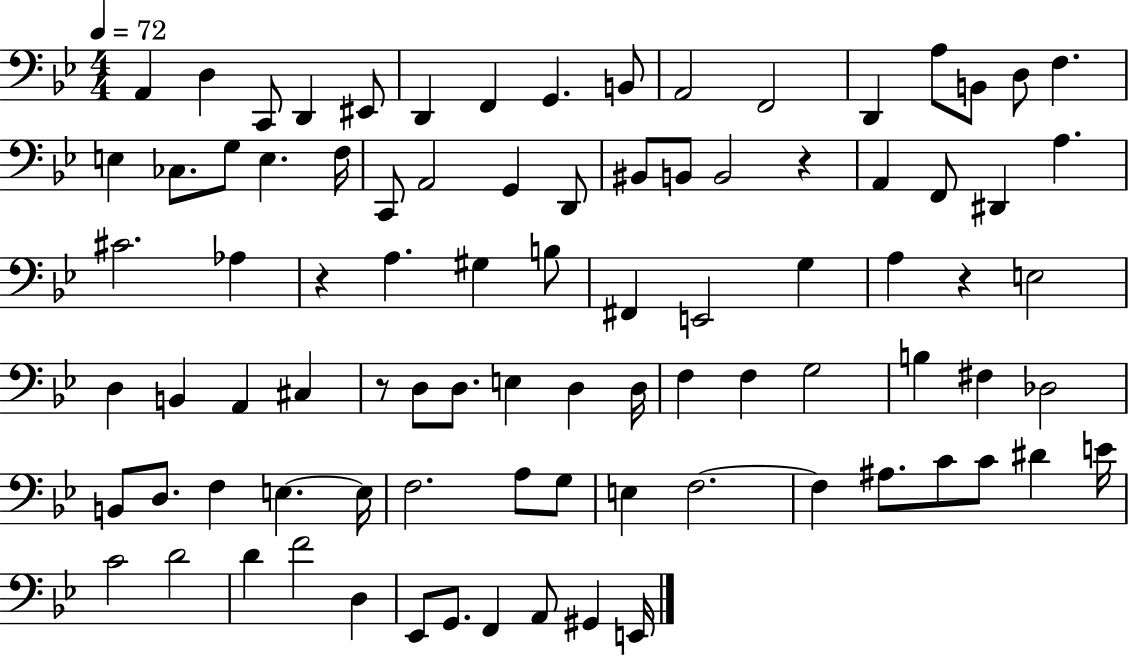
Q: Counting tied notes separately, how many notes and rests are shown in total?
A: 88